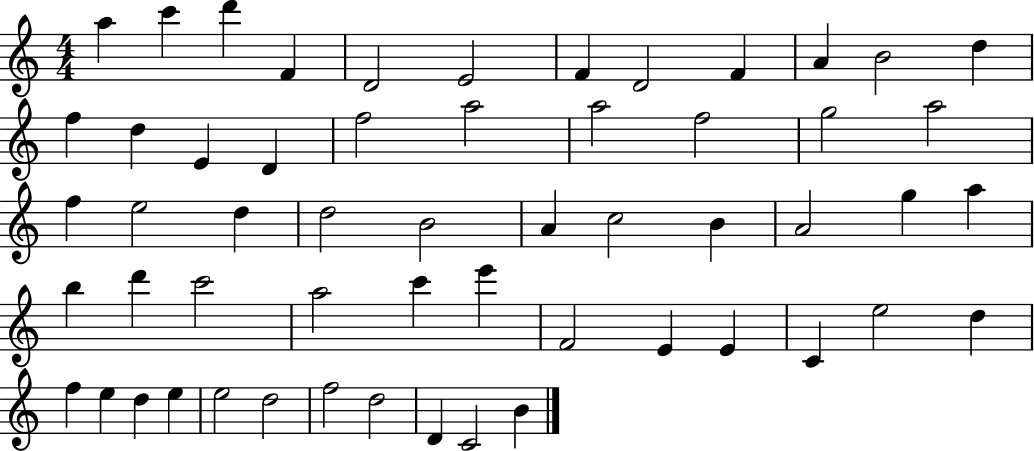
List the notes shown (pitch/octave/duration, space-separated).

A5/q C6/q D6/q F4/q D4/h E4/h F4/q D4/h F4/q A4/q B4/h D5/q F5/q D5/q E4/q D4/q F5/h A5/h A5/h F5/h G5/h A5/h F5/q E5/h D5/q D5/h B4/h A4/q C5/h B4/q A4/h G5/q A5/q B5/q D6/q C6/h A5/h C6/q E6/q F4/h E4/q E4/q C4/q E5/h D5/q F5/q E5/q D5/q E5/q E5/h D5/h F5/h D5/h D4/q C4/h B4/q